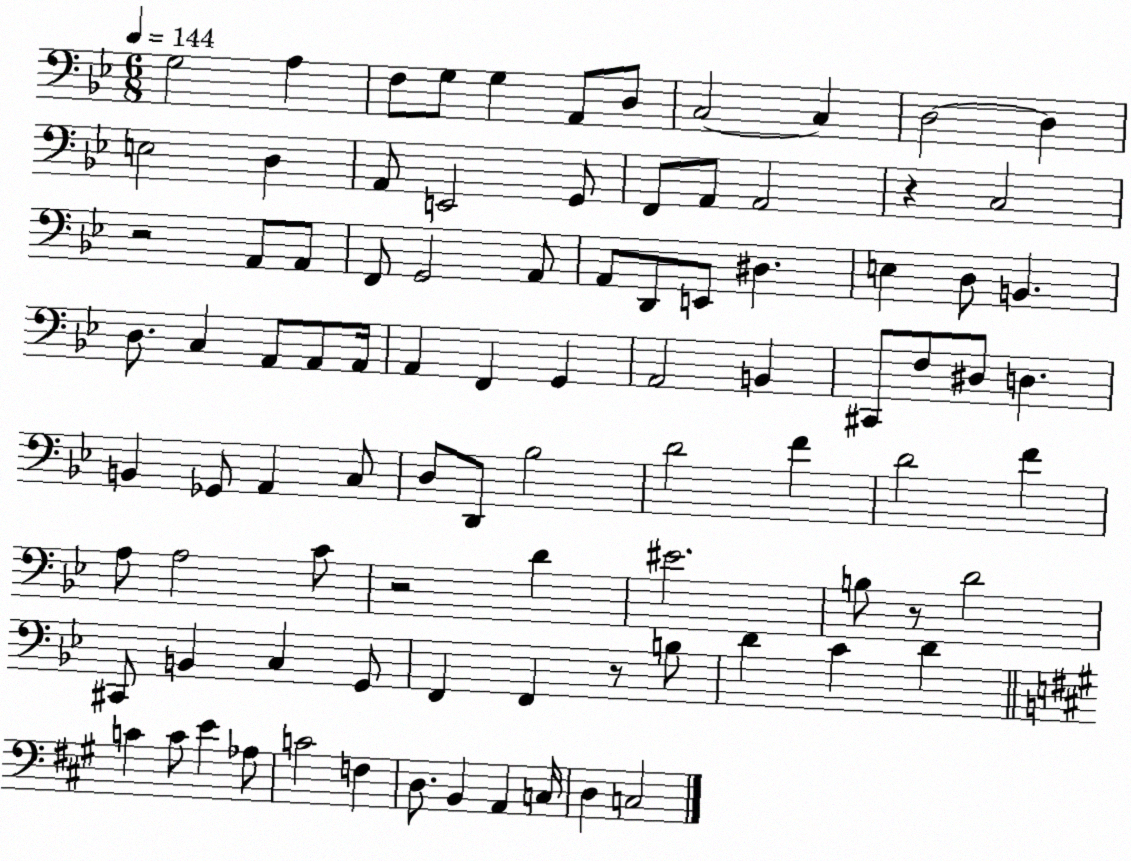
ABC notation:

X:1
T:
M:6/8
L:1/8
Q:1/4=144
K:Bb clef=bass
G,4 A,2 | F, G, G,2 A,, D, | C,4- C,2 | D,4- D,2 |
=E,4 D,2 | A,, =E,,4 G,, | F,, A,, A,,4 | z2 C,4 |
z4 A,, A,, | F,, G,,4 A,, | A,, D,, =E,, ^D,3 | =E,2 D, =B,,3 |
D,3/2 C,2 A,, A,, A,,/2 | A,,2 F,,2 G,,2 | A,,4 =B,,2 | ^C,, F, ^D, =D,3 |
=B,,2 _G,, A,,2 C, | D, D,, B,4 | D4 F2 | D4 F2 |
A, A,4 C | z4 D2 | ^E6 | =B, z D4 |
^C,, =B,,2 =C,2 G,, | F,,2 F,,2 z =B, | D2 C2 D2 ||
K:A clef=bass
=C2 =C E2 _A, | =C4 =F,2 | D,3/2 B,,2 A,,2 =C,/2 | D,2 =C,4 |]